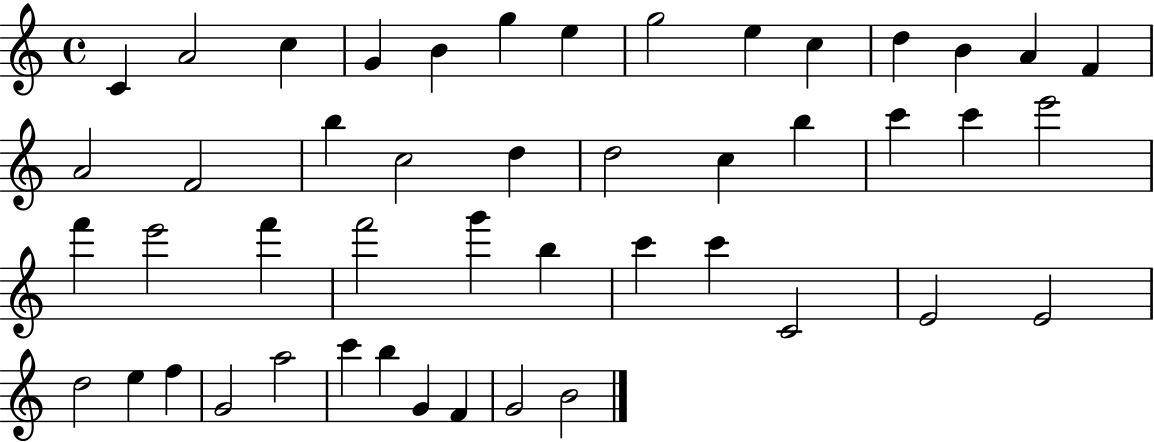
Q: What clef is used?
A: treble